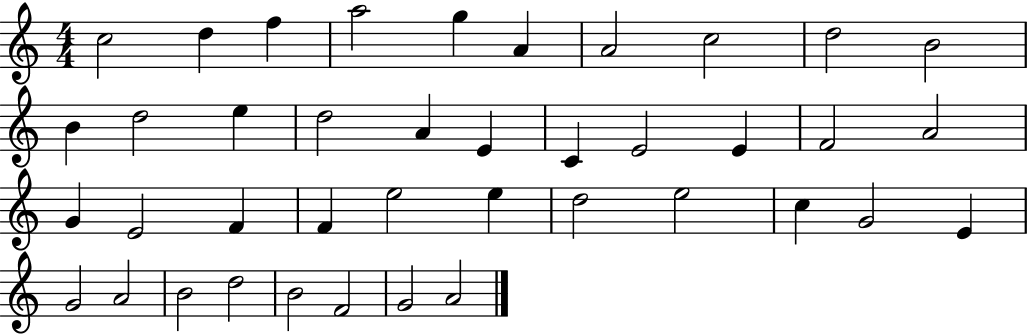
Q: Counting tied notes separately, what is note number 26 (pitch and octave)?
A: E5